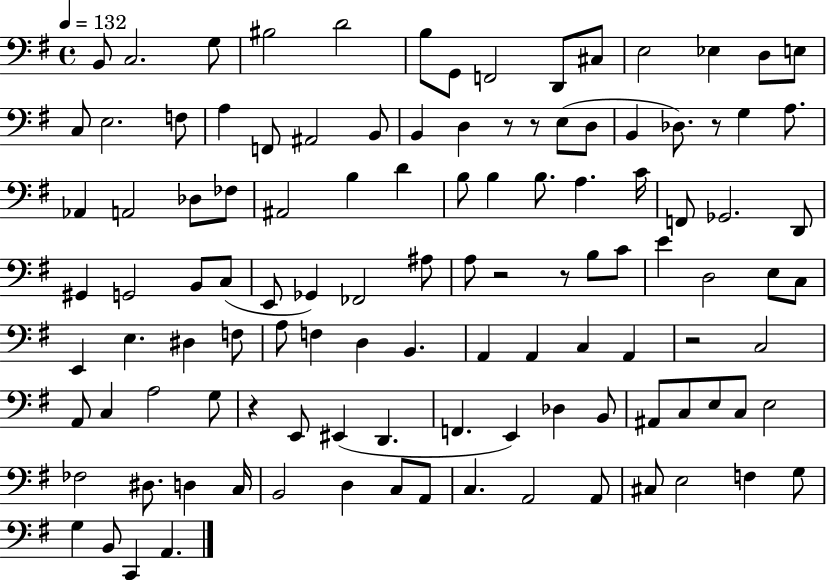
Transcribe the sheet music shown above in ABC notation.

X:1
T:
M:C
L:1/8
Q:1/4=132
K:G clef=bass
B,, C,6 G, | ^B,4 D4 | B, G,, =F,,4 D,, ^C, | E,4 _E,2 D, =E, |
C, E,6 =F, | A,2 =F,, ^A,,4 B,, | B,,2 D,2 z z (E, D, | B,,2 _D,3/2) z G,2 A,3/2 |
_A,,2 =A,,4 _D, _F, | ^A,,4 B,2 D2 | B, B,2 B,3/2 A,3 C/2 | =F,, _G,,6 D,, |
^G,,2 =G,,4 B,, (C, | E,, _G,,2) _F,,4 ^A, | A, z4 z B, C | E2 D,4 E, C, |
E,,2 E,3 ^D,2 =F, | A, =F,2 D,2 B,,3 | A,,2 A,,2 C,2 A,,2 | z4 C,4 |
A,, C,2 A,4 G, | z2 E,, (^E,,2 D,,3 | =F,,3 E,,2) _D,2 B,, | ^A,, C, E, C, E,4 |
_F,4 ^D,3/2 =D,2 C,/2 | B,,4 D,2 C, A,, | C,3 A,,4 A,, | ^C, E,4 =F,2 G, |
G,2 B,, C,,2 A,,3 |]